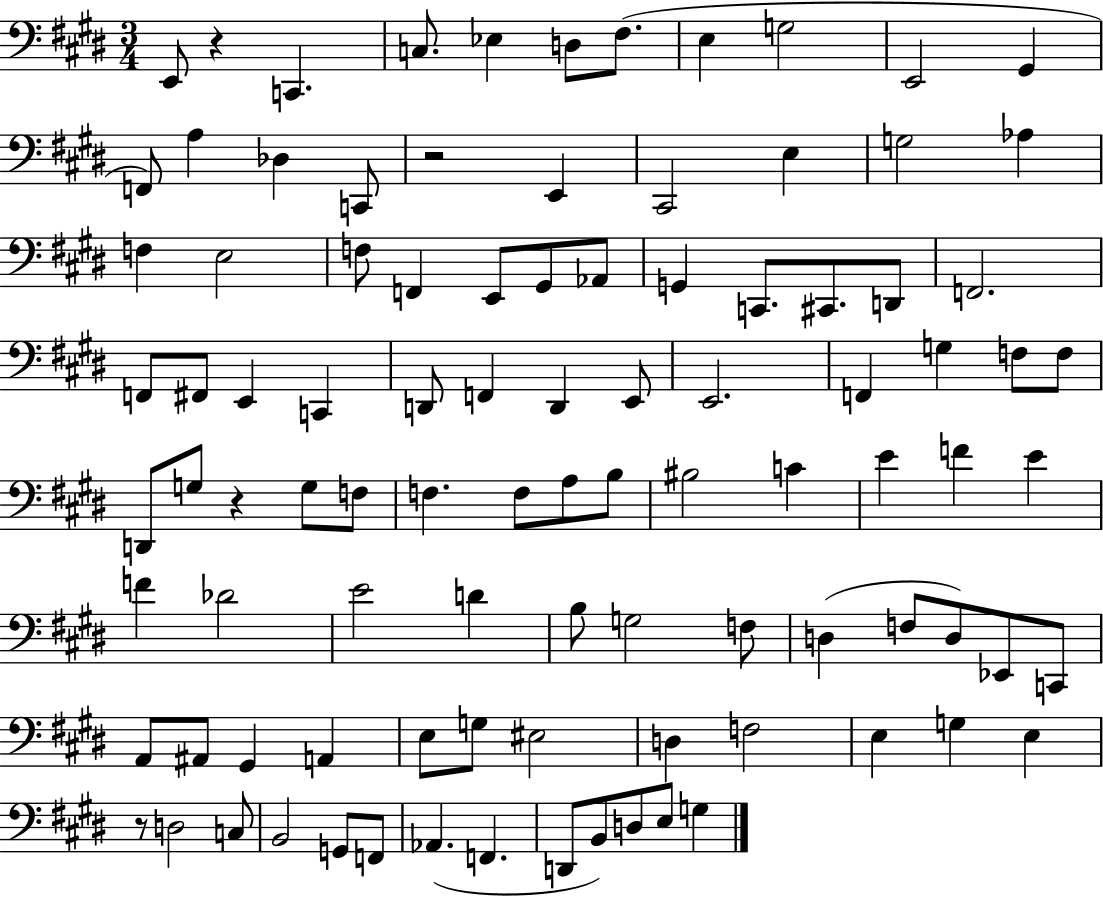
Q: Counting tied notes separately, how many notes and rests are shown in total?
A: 97